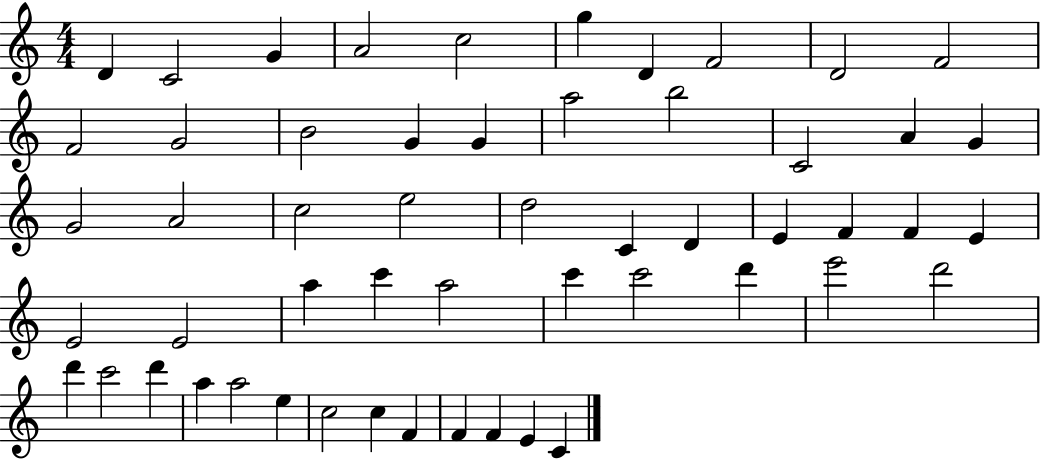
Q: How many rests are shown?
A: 0